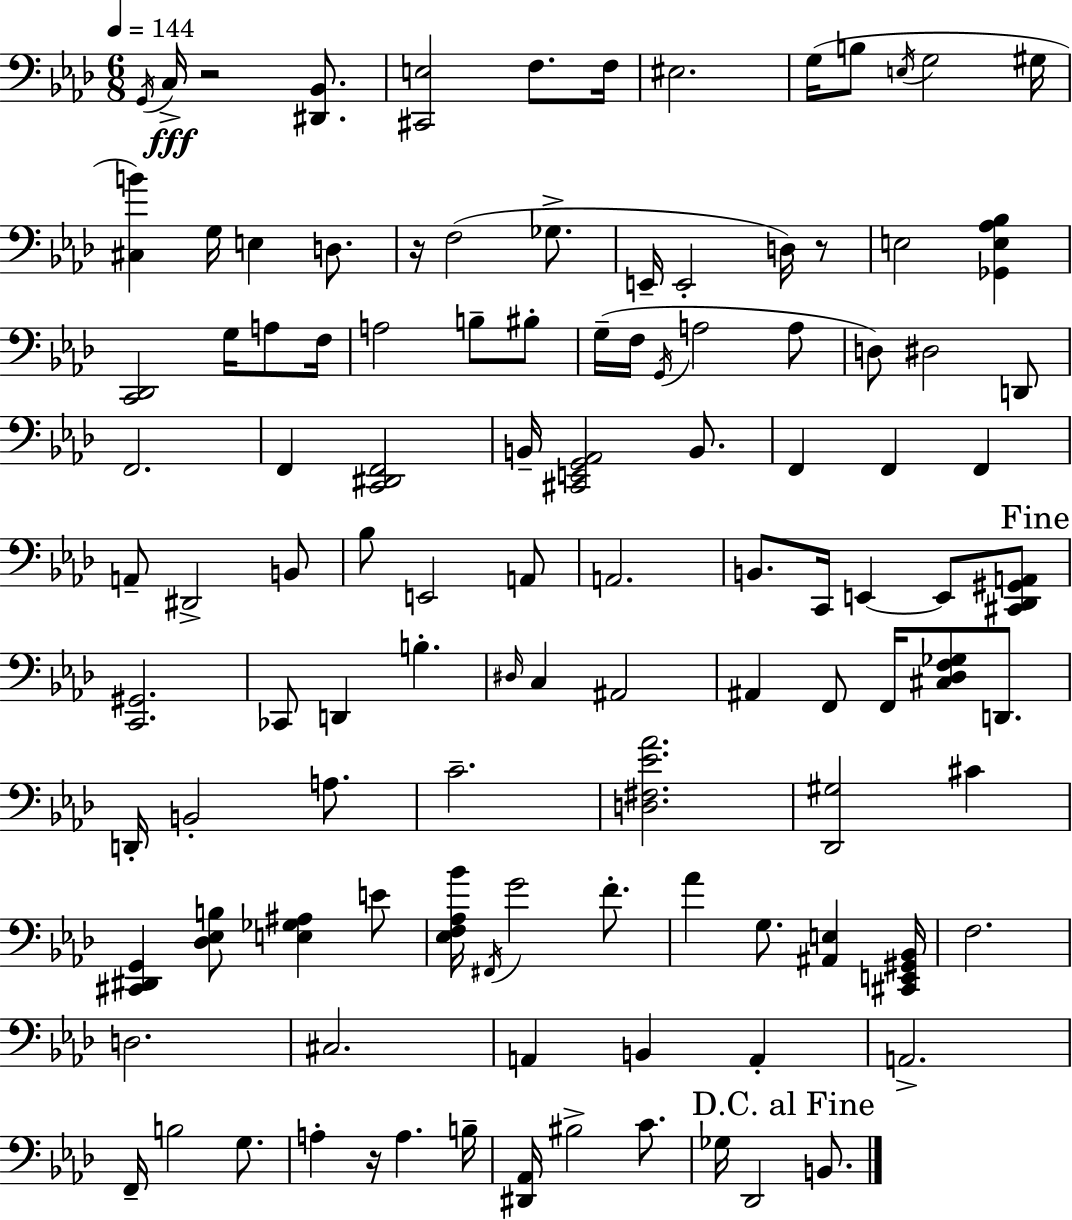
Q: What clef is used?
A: bass